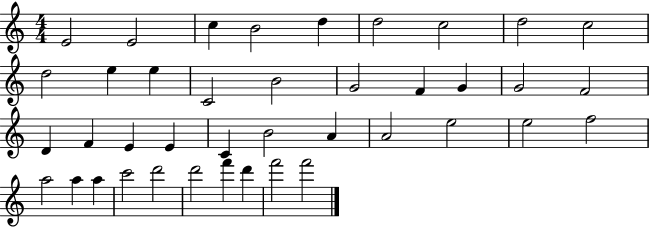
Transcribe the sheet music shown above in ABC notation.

X:1
T:
M:4/4
L:1/8
K:C
E4 E4 | c2 B4 d2 | d4 c4 | d4 c4 |
d4 e2 e2 | C4 B4 | G4 F2 G2 | G4 F4 |
D2 F2 E2 E2 | C2 B4 A2 | A4 e4 | e4 f4 |
a4 a2 a2 | c'4 d'4 | d'4 f'2 d'2 | f'4 f'4 |]